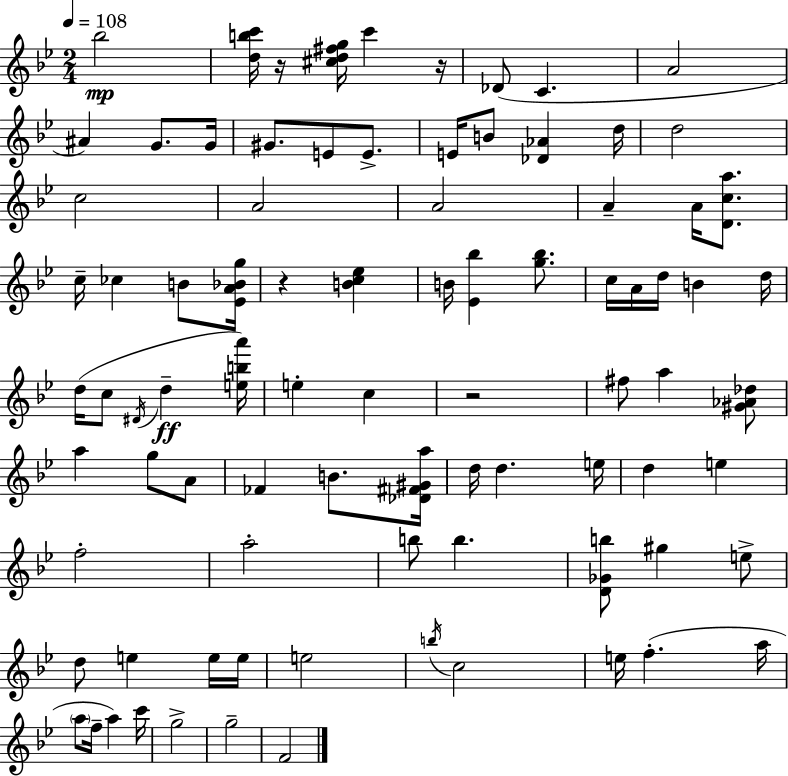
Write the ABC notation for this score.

X:1
T:
M:2/4
L:1/8
Q:1/4=108
K:Bb
!mp!b4 | [d=bc']/2 z/2 [^cd^fg]/2 =c'2 z/2 | (_D C3 | A4 |
^A2) G3/2 G/2 | ^G3/2 =E !accent!=E3/2 | =E/2 =B [_D_A]2 =d/2 | d4 |
c4 | A4 | A4 | !tenuto!A2 A/2 [Dca]3/2 |
!tenuto!c/2 _c2 =B [EA_Bg]/2 | z2 [=Bce]2 | =B/2 [E_b]2 [g_b]3/2 | c/2 A/2 d/2 =B2 d/2 |
(d/2 c {/^D/2} !ff!!tenuto!=d2 [=e=ba']/2) | .=e2 c2 | z4 | ^f a2 [^G_A_d] |
a2 g A | _F2 =B3/2 [_D^F^Ga]/2 | d/2 d3 =e/2 | d2 =e2 |
.f4 | .a4 | =b =b3 | [D_G=b] ^g2 !accent!=e |
d =e2 =e/2 =e/2 | =e4 | {/=b/2} c4 | =e/2 (.f3 a/2 |
a !tenuto!f/2 a2) c'/2 | !accent!g4 | !tenuto!g4 | F4 |]